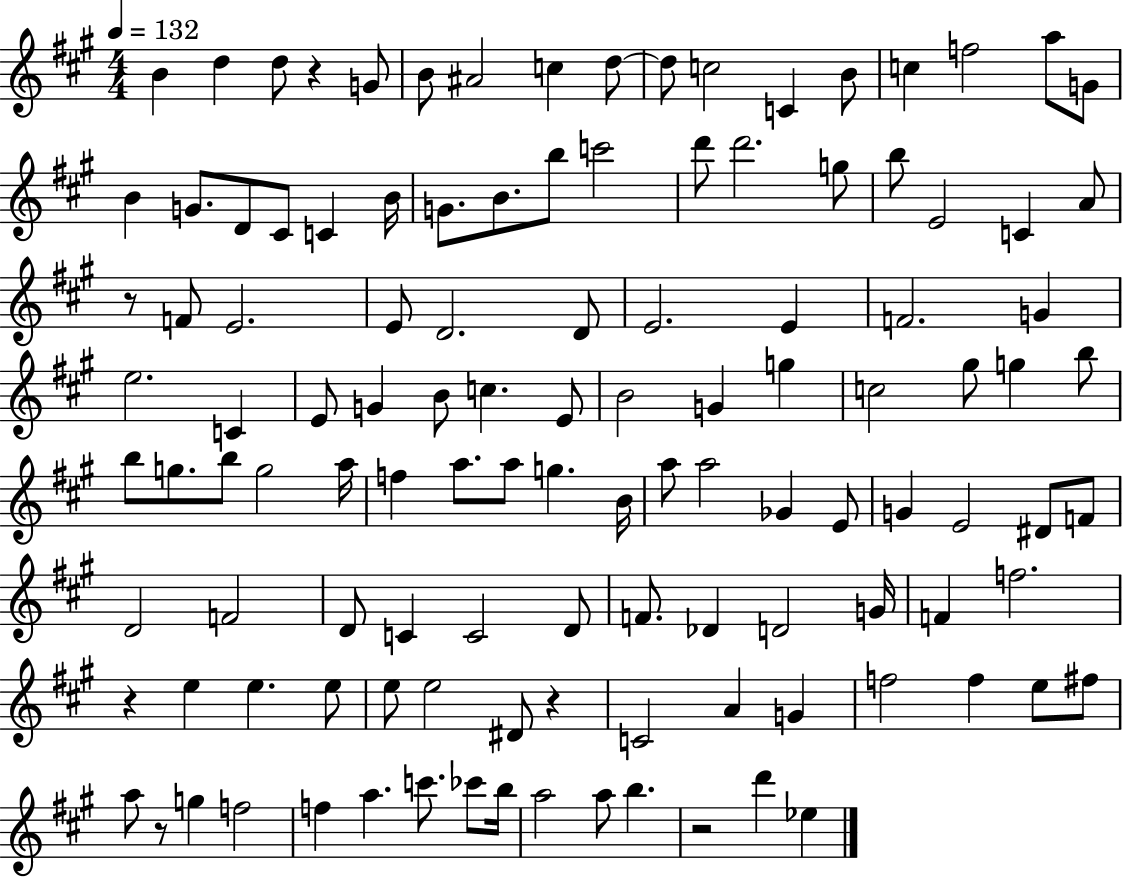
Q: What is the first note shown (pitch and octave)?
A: B4